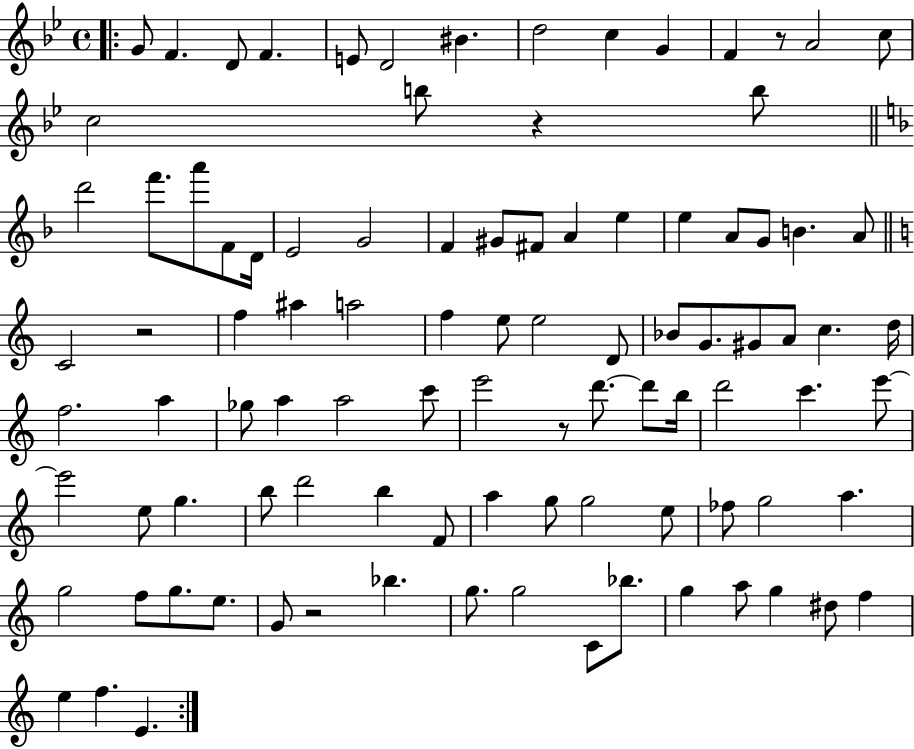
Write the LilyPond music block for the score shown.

{
  \clef treble
  \time 4/4
  \defaultTimeSignature
  \key bes \major
  \repeat volta 2 { \bar ".|:" g'8 f'4. d'8 f'4. | e'8 d'2 bis'4. | d''2 c''4 g'4 | f'4 r8 a'2 c''8 | \break c''2 b''8 r4 b''8 | \bar "||" \break \key d \minor d'''2 f'''8. a'''8 f'8 d'16 | e'2 g'2 | f'4 gis'8 fis'8 a'4 e''4 | e''4 a'8 g'8 b'4. a'8 | \break \bar "||" \break \key c \major c'2 r2 | f''4 ais''4 a''2 | f''4 e''8 e''2 d'8 | bes'8 g'8. gis'8 a'8 c''4. d''16 | \break f''2. a''4 | ges''8 a''4 a''2 c'''8 | e'''2 r8 d'''8.~ d'''8 b''16 | d'''2 c'''4. e'''8~ | \break e'''2 e''8 g''4. | b''8 d'''2 b''4 f'8 | a''4 g''8 g''2 e''8 | fes''8 g''2 a''4. | \break g''2 f''8 g''8. e''8. | g'8 r2 bes''4. | g''8. g''2 c'8 bes''8. | g''4 a''8 g''4 dis''8 f''4 | \break e''4 f''4. e'4. | }
}